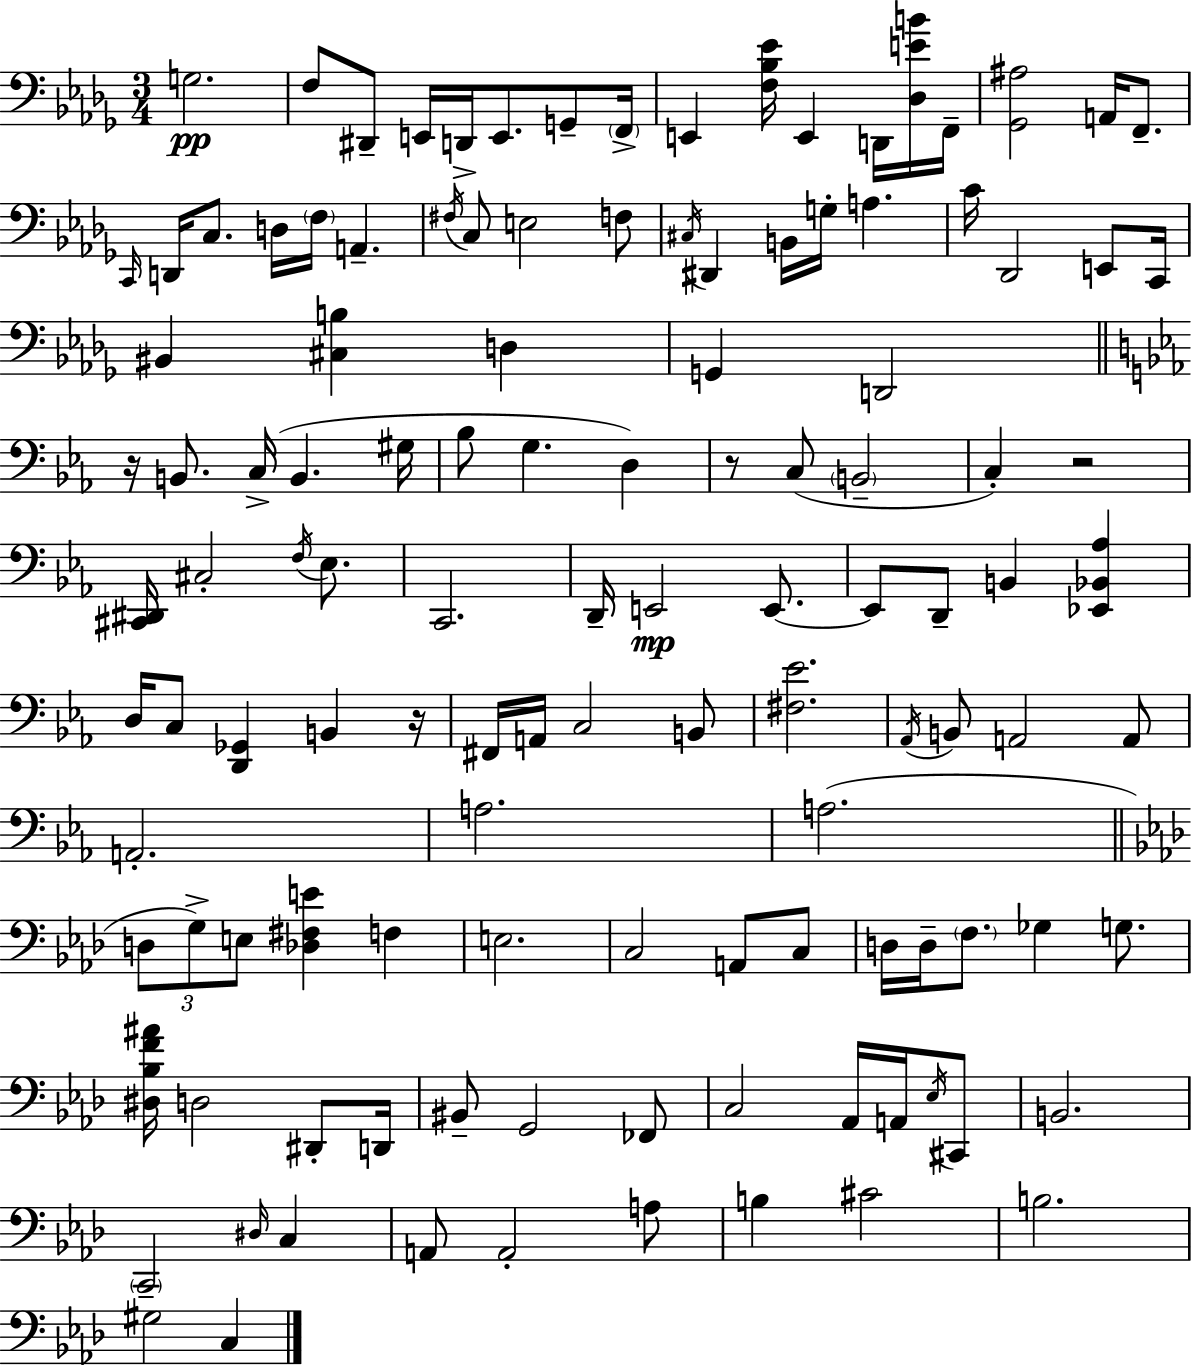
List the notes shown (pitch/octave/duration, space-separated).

G3/h. F3/e D#2/e E2/s D2/s E2/e. G2/e F2/s E2/q [F3,Bb3,Eb4]/s E2/q D2/s [Db3,E4,B4]/s F2/s [Gb2,A#3]/h A2/s F2/e. {C2/s} D2/s C3/e. D3/s F3/s A2/q. {F#3/s} C3/e E3/h F3/e {C#3/s} D#2/q B2/s G3/s A3/q. C4/s Db2/h E2/e C2/s B#2/q [C#3,B3]/q D3/q G2/q D2/h R/s B2/e. C3/s B2/q. G#3/s Bb3/e G3/q. D3/q R/e C3/e B2/h C3/q R/h [C#2,D#2]/s C#3/h {F3/s} Eb3/e. C2/h. D2/s E2/h E2/e. E2/e D2/e B2/q [Eb2,Bb2,Ab3]/q D3/s C3/e [D2,Gb2]/q B2/q R/s F#2/s A2/s C3/h B2/e [F#3,Eb4]/h. {Ab2/s} B2/e A2/h A2/e A2/h. A3/h. A3/h. 3(D3/e G3/e E3/e) [Db3,F#3,E4]/q F3/q E3/h. C3/h A2/e C3/e D3/s D3/s F3/e. Gb3/q G3/e. [D#3,Bb3,F4,A#4]/s D3/h D#2/e D2/s B#2/e G2/h Fb2/e C3/h Ab2/s A2/s {Eb3/s} C#2/e B2/h. C2/h {D#3/s} C3/q A2/e A2/h A3/e B3/q C#4/h B3/h. G#3/h C3/q